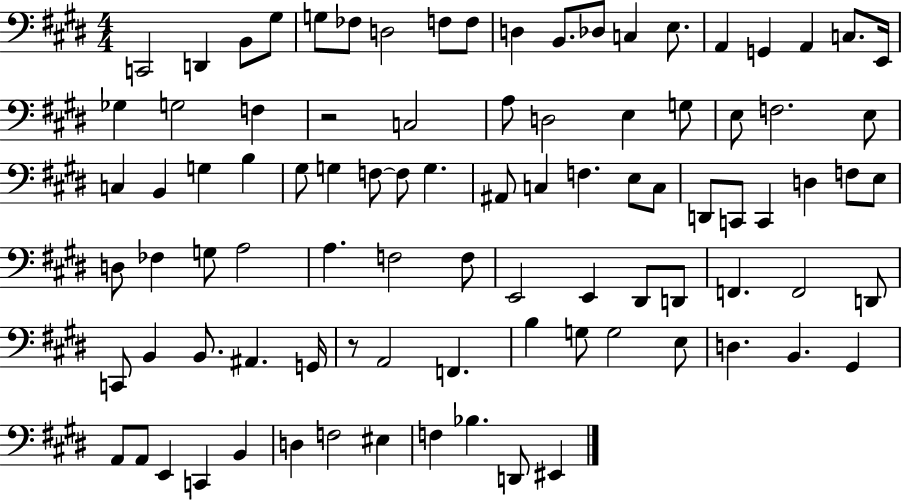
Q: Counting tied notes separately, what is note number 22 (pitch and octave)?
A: F3